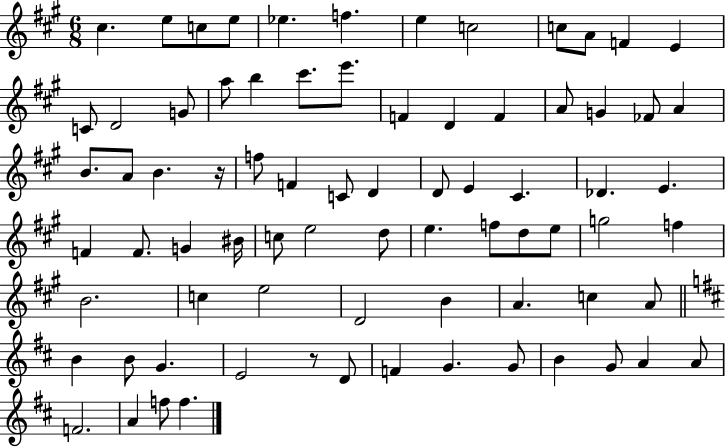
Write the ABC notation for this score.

X:1
T:
M:6/8
L:1/8
K:A
c3 e =c e | _e3 =f3 | e2 =c4 | =c A =F2 E2 |
=C D4 =G | a b2 c'3/2 e'3/2 | =F2 D2 =F2 | A =G2 _F A2 |
B3/2 A B3 z/2 | =f =F2 =C D2 | D E2 C3 | _D3 E3 |
=F2 =F3/2 =G2 ^B/2 | =c e4 d | e3 =f d e | =g4 =f2 |
B6 | =c2 e4 | D4 B2 | A3 =c2 A ||
K:D
B2 B G3 | E4 z D | =F2 G3 G | B2 G A2 A |
=F6 | A2 =f =f3 |]